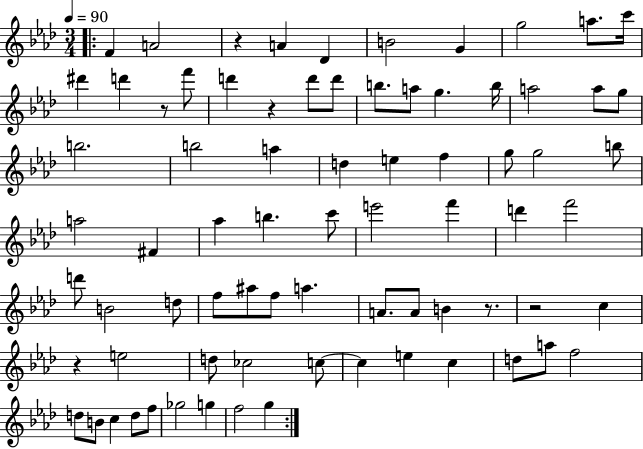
F4/q A4/h R/q A4/q Db4/q B4/h G4/q G5/h A5/e. C6/s D#6/q D6/q R/e F6/e D6/q R/q D6/e D6/e B5/e. A5/e G5/q. B5/s A5/h A5/e G5/e B5/h. B5/h A5/q D5/q E5/q F5/q G5/e G5/h B5/e A5/h F#4/q Ab5/q B5/q. C6/e E6/h F6/q D6/q F6/h D6/e B4/h D5/e F5/e A#5/e F5/e A5/q. A4/e. A4/e B4/q R/e. R/h C5/q R/q E5/h D5/e Cb5/h C5/e C5/q E5/q C5/q D5/e A5/e F5/h D5/e B4/e C5/q D5/e F5/e Gb5/h G5/q F5/h G5/q